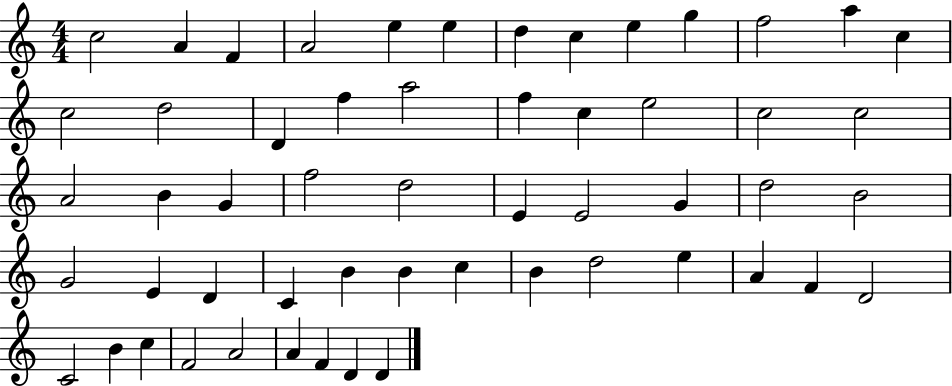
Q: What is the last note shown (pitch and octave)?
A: D4